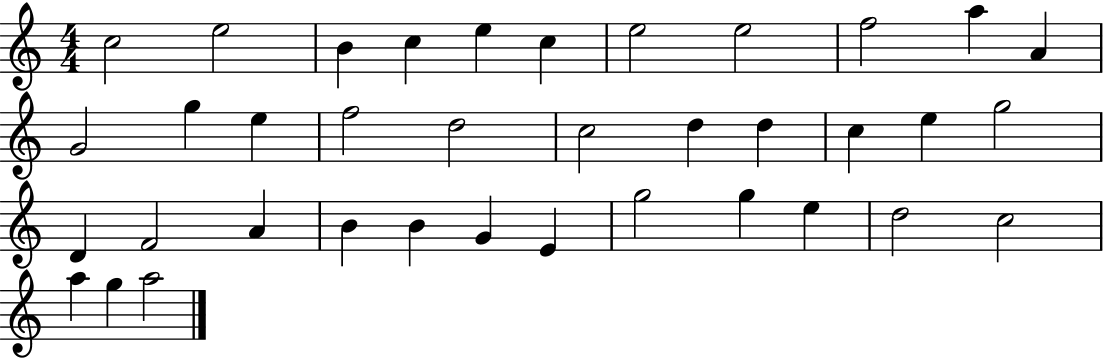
C5/h E5/h B4/q C5/q E5/q C5/q E5/h E5/h F5/h A5/q A4/q G4/h G5/q E5/q F5/h D5/h C5/h D5/q D5/q C5/q E5/q G5/h D4/q F4/h A4/q B4/q B4/q G4/q E4/q G5/h G5/q E5/q D5/h C5/h A5/q G5/q A5/h